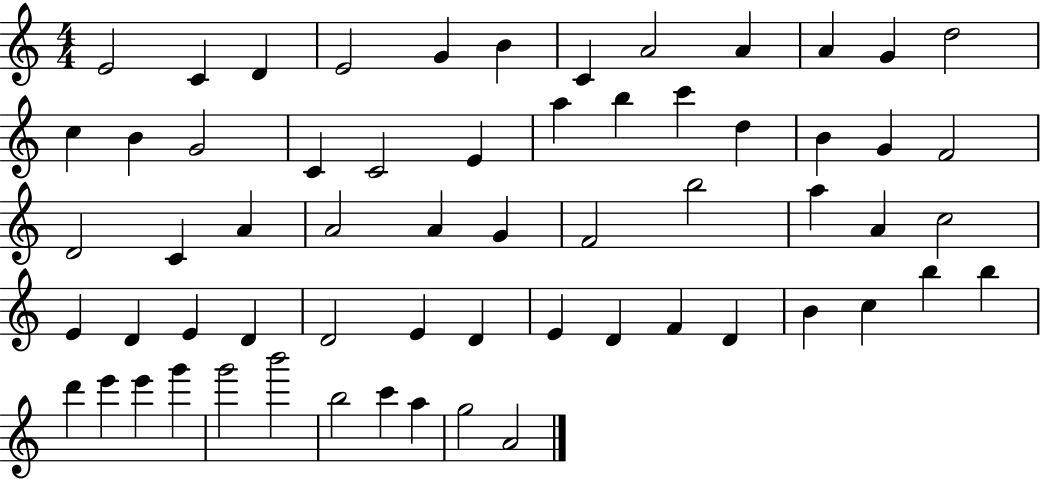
{
  \clef treble
  \numericTimeSignature
  \time 4/4
  \key c \major
  e'2 c'4 d'4 | e'2 g'4 b'4 | c'4 a'2 a'4 | a'4 g'4 d''2 | \break c''4 b'4 g'2 | c'4 c'2 e'4 | a''4 b''4 c'''4 d''4 | b'4 g'4 f'2 | \break d'2 c'4 a'4 | a'2 a'4 g'4 | f'2 b''2 | a''4 a'4 c''2 | \break e'4 d'4 e'4 d'4 | d'2 e'4 d'4 | e'4 d'4 f'4 d'4 | b'4 c''4 b''4 b''4 | \break d'''4 e'''4 e'''4 g'''4 | g'''2 b'''2 | b''2 c'''4 a''4 | g''2 a'2 | \break \bar "|."
}